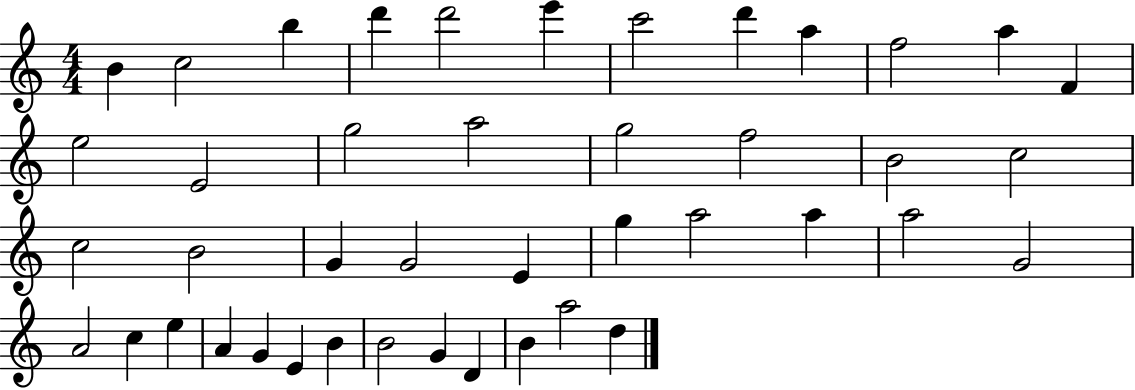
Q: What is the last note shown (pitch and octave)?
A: D5